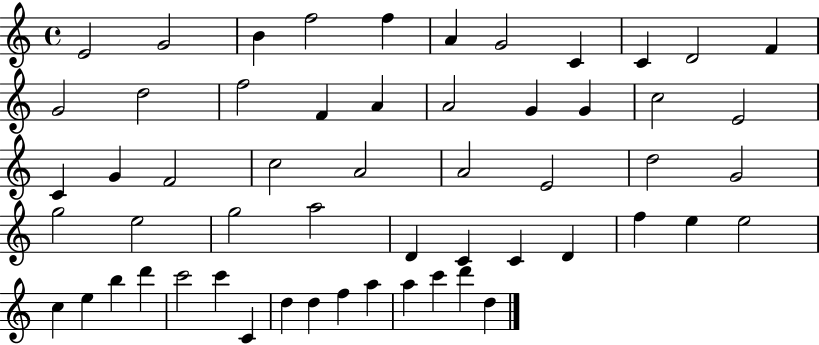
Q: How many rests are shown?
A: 0